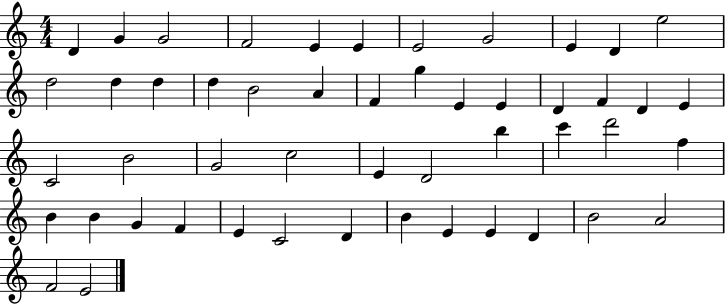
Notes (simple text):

D4/q G4/q G4/h F4/h E4/q E4/q E4/h G4/h E4/q D4/q E5/h D5/h D5/q D5/q D5/q B4/h A4/q F4/q G5/q E4/q E4/q D4/q F4/q D4/q E4/q C4/h B4/h G4/h C5/h E4/q D4/h B5/q C6/q D6/h F5/q B4/q B4/q G4/q F4/q E4/q C4/h D4/q B4/q E4/q E4/q D4/q B4/h A4/h F4/h E4/h